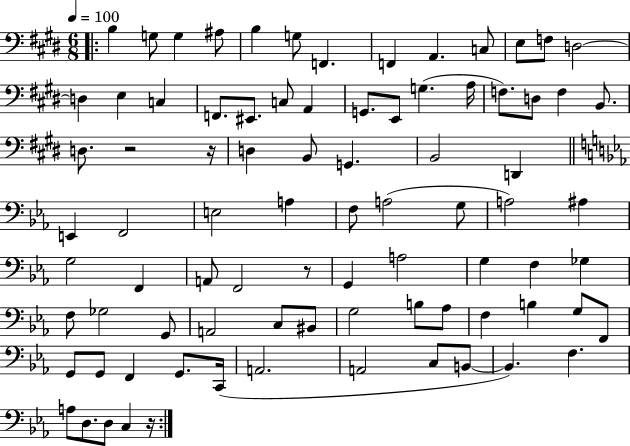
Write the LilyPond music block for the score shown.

{
  \clef bass
  \numericTimeSignature
  \time 6/8
  \key e \major
  \tempo 4 = 100
  \repeat volta 2 { \bar ".|:" b4 g8 g4 ais8 | b4 g8 f,4. | f,4 a,4. c8 | e8 f8 d2~ | \break d4 e4 c4 | f,8. eis,8. c8 a,4 | g,8. e,8 g4.( a16 | f8.) d8 f4 b,8. | \break d8. r2 r16 | d4 b,8 g,4. | b,2 d,4 | \bar "||" \break \key c \minor e,4 f,2 | e2 a4 | f8 a2( g8 | a2) ais4 | \break g2 f,4 | a,8 f,2 r8 | g,4 a2 | g4 f4 ges4 | \break f8 ges2 g,8 | a,2 c8 bis,8 | g2 b8 aes8 | f4 b4 g8 f,8 | \break g,8 g,8 f,4 g,8. c,16( | a,2. | a,2 c8 b,8~ | b,4.) f4. | \break a8 d8. d8 c4 r16 | }
}